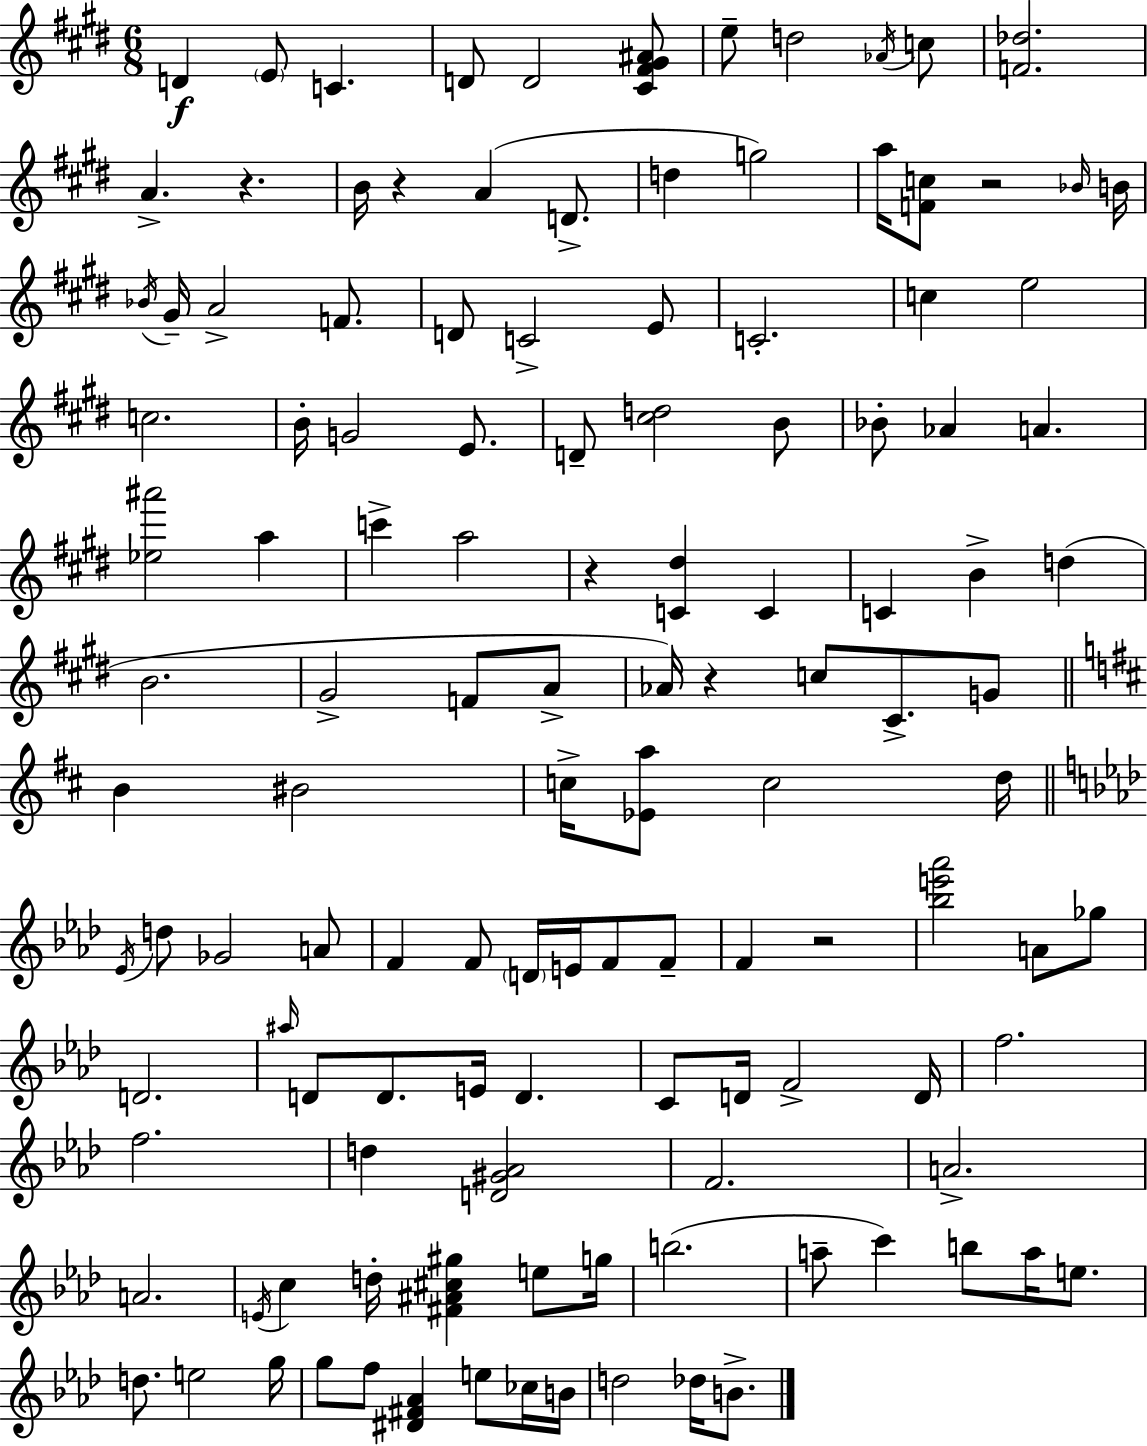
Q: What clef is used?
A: treble